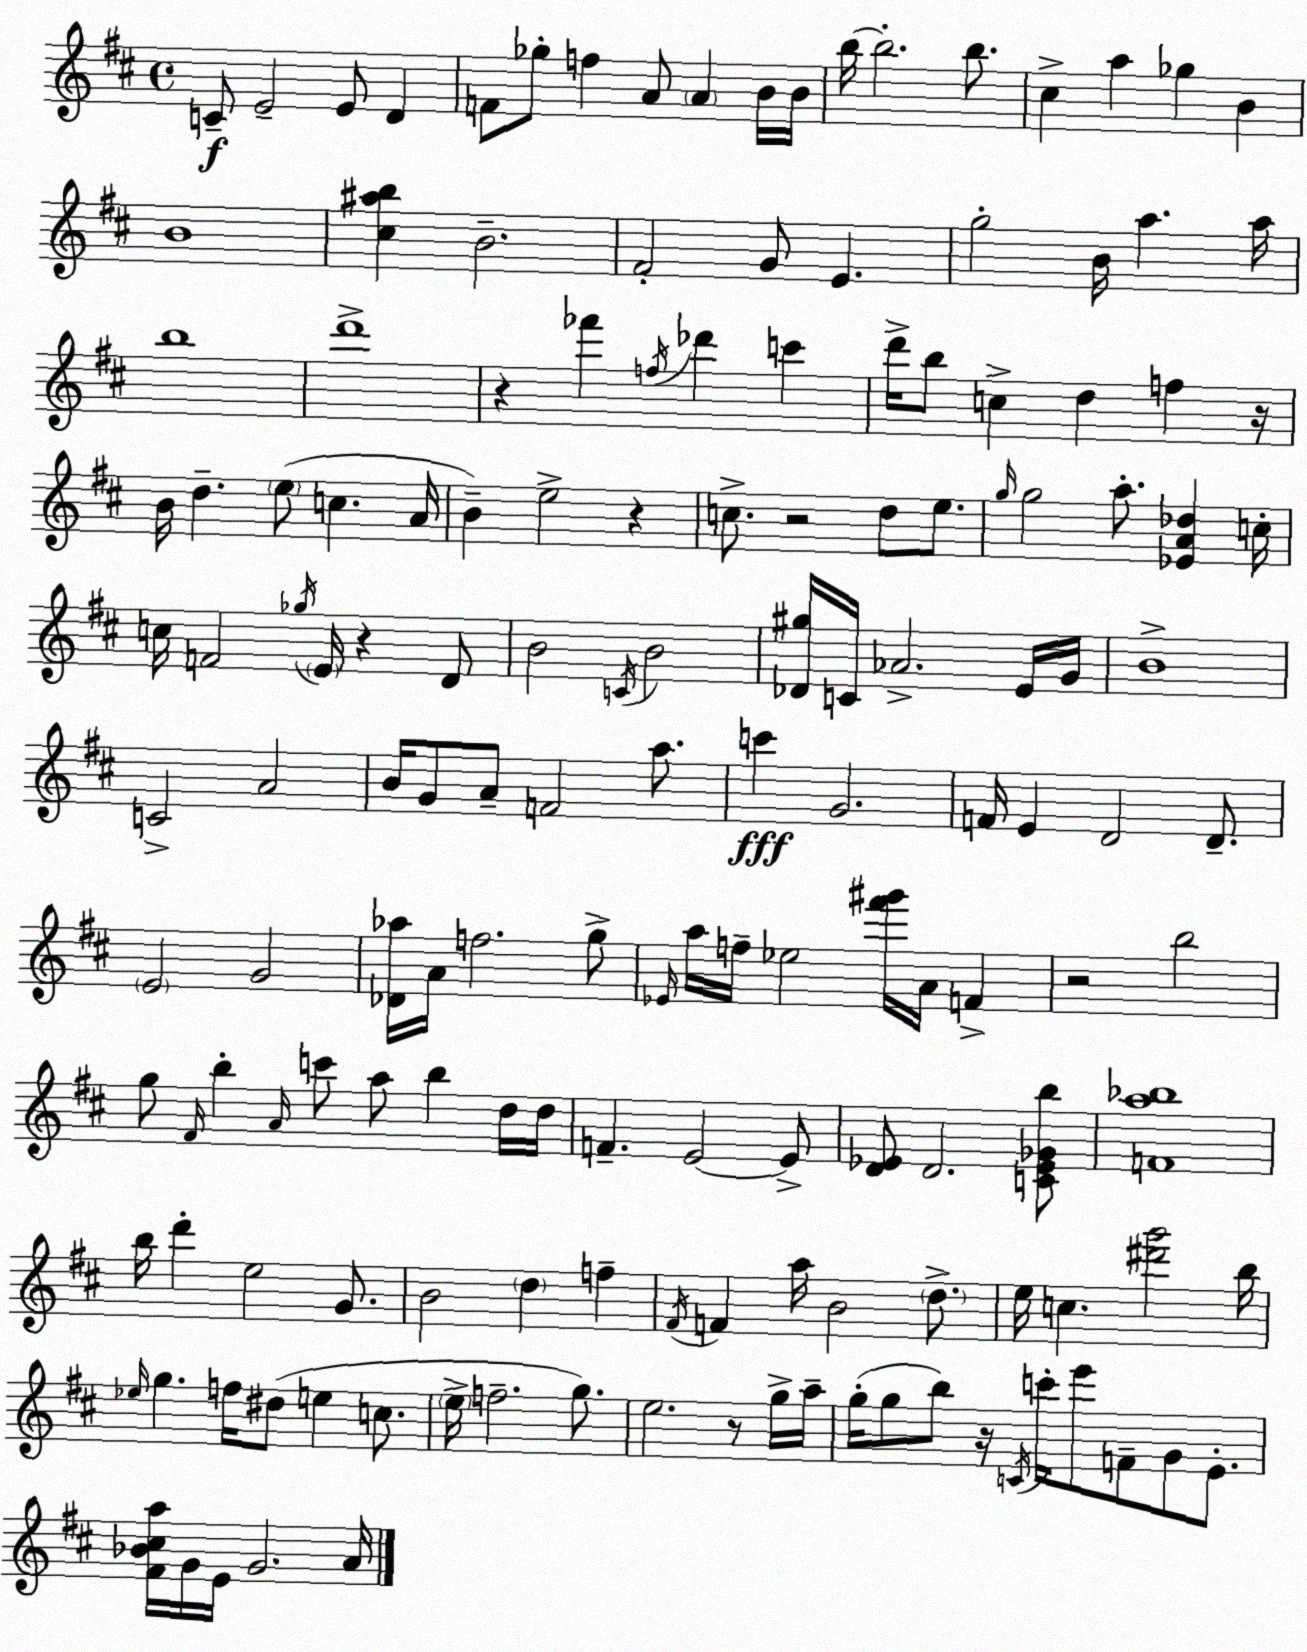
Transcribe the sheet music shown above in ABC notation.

X:1
T:
M:C
L:1/8
K:D
!f!!tenuto!=C !tenuto!E4 E D2 | =F ._g =f2 A A2 B/2 B/2 | b/2- .b6 b3/2 | !accent!c2 a2 _g2 B2 |
B8 | [c^ab]2 !tenuto!B6 | .F4 G E3 | .g4 B/2 a3 a/2 |
b8 | !accent!d'8 | z2 _f'2 {/=f/2} _d'2 =c'2 | !accent!d'/2 b !accent!=c2 d2 =f2 z/2 |
B/2 !tenuto!d3 (e =c3 A/2 | !tenuto!B2) !accent!e4 z2 | !accent!=c3/2 z4 d e3/2 | {g/2} g4 .a3/2 [_EA_d]2 .=c/2 |
=c/2 =F4 {/_g/2} E/2 z2 D | B4 {/=C/2} B4 | [_D^g]/2 =C/2 !accent!_A6 E/2 =G/2 | !accent!B8 |
!accent!=C4 A4 | B/2 G !tenuto!A =F4 a3/2 | !fff!=c'2 G6 | =F/2 E2 D4 !tenuto!D3/2 |
E4 G4 | [_D_a]/2 =A/2 =f6 !accent!g | {_E/2} a/2 !tenuto!=f/2 _e4 [^f'^g']/2 A/2 !accent!=F2 | z4 b4 |
g {F/2} .b2 {A/2} =c' a b2 d/2 d/2 | !tenuto!=F3 E4- !accent!E | [D_E] D6 [=C_E_Gb] | [=Fa_b]8 |
b/2 .d'2 e4 G3/2 | B4 d2 !tenuto!=f2 | {/F/2} =F2 a/2 B4 !accent!d3/2 | e/2 =c3 [^d'g']4 b/2 |
{_e/2} g3 =f/2 (^d =e2 =c3/2 | !accent!e/2 !tenuto!=f6 g3/2) | e6 z !accent!g/2 !tenuto!a/2 | (.g/2 g b) z/2 {/=C/2} .=c'/2 e' !tenuto!=F G .E3/2 |
[F_Bca]/2 G/2 E/2 G6 A/2 |]